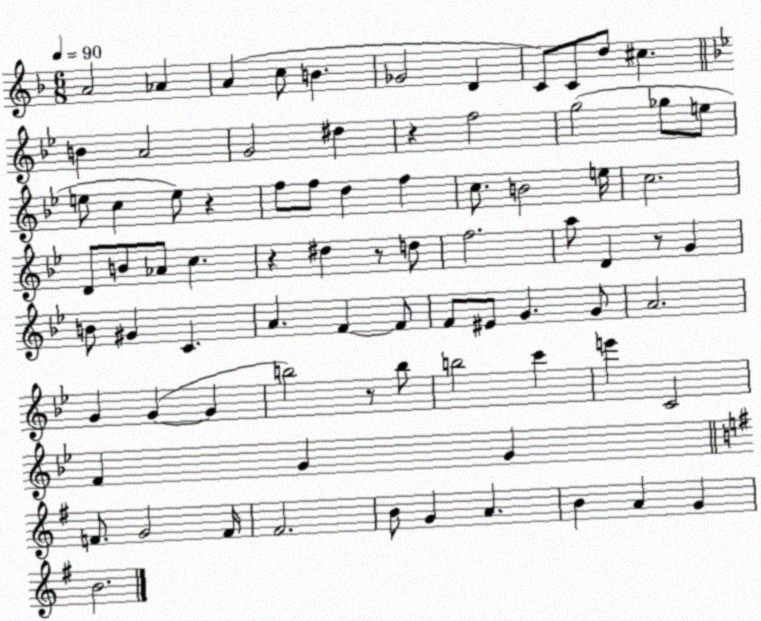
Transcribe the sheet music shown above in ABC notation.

X:1
T:
M:6/8
L:1/8
Q:1/4=90
K:F
A4 _A2 | (A2 c =B3 | _G4 D2 | C) C d ^c3 ||
K:Gm
=B2 A4 | G4 ^d2 | z2 f4 | (g4 _g =e |
=e c2 =e) z2 | f f d2 f2 | c3/2 =B4 =e/2 | c6 |
D =B _A c3 | z2 ^d2 z =d | f6 | a D2 z G2 |
=B ^G2 C3 | A3 F2- F | F ^E G3 G | A6 |
G2 (G2- G2 | =b4) z =b | =b4 c'2 | =e'2 C4 |
F2 G2 G2 ||
K:G
=F3/2 G4 =F/2 | F6 | B G2 A3 | B2 A2 G2 |
B6 |]